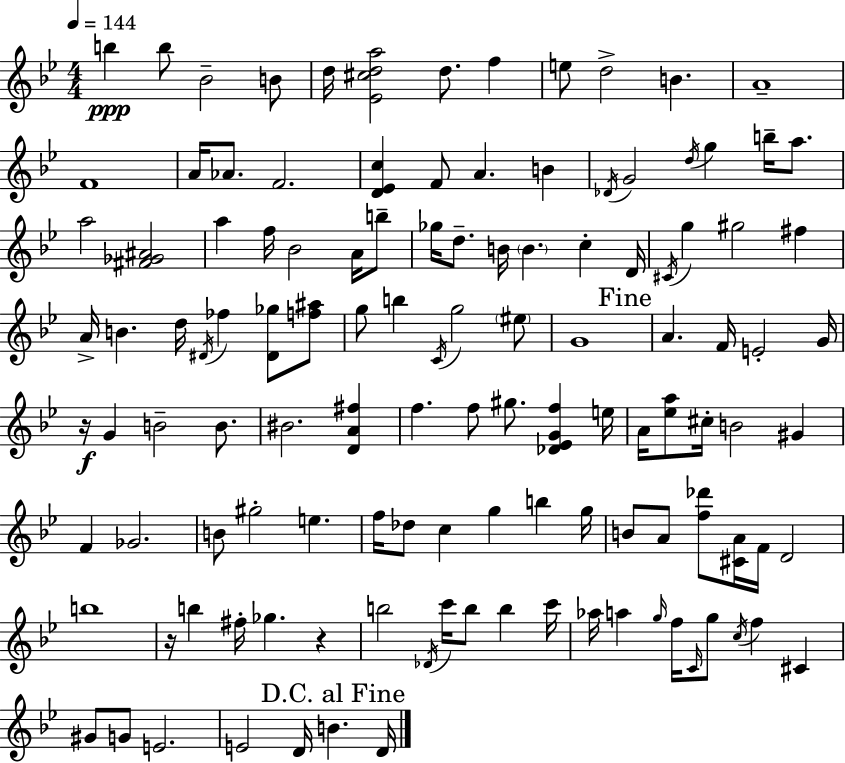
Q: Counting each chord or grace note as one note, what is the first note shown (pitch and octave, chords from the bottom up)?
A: B5